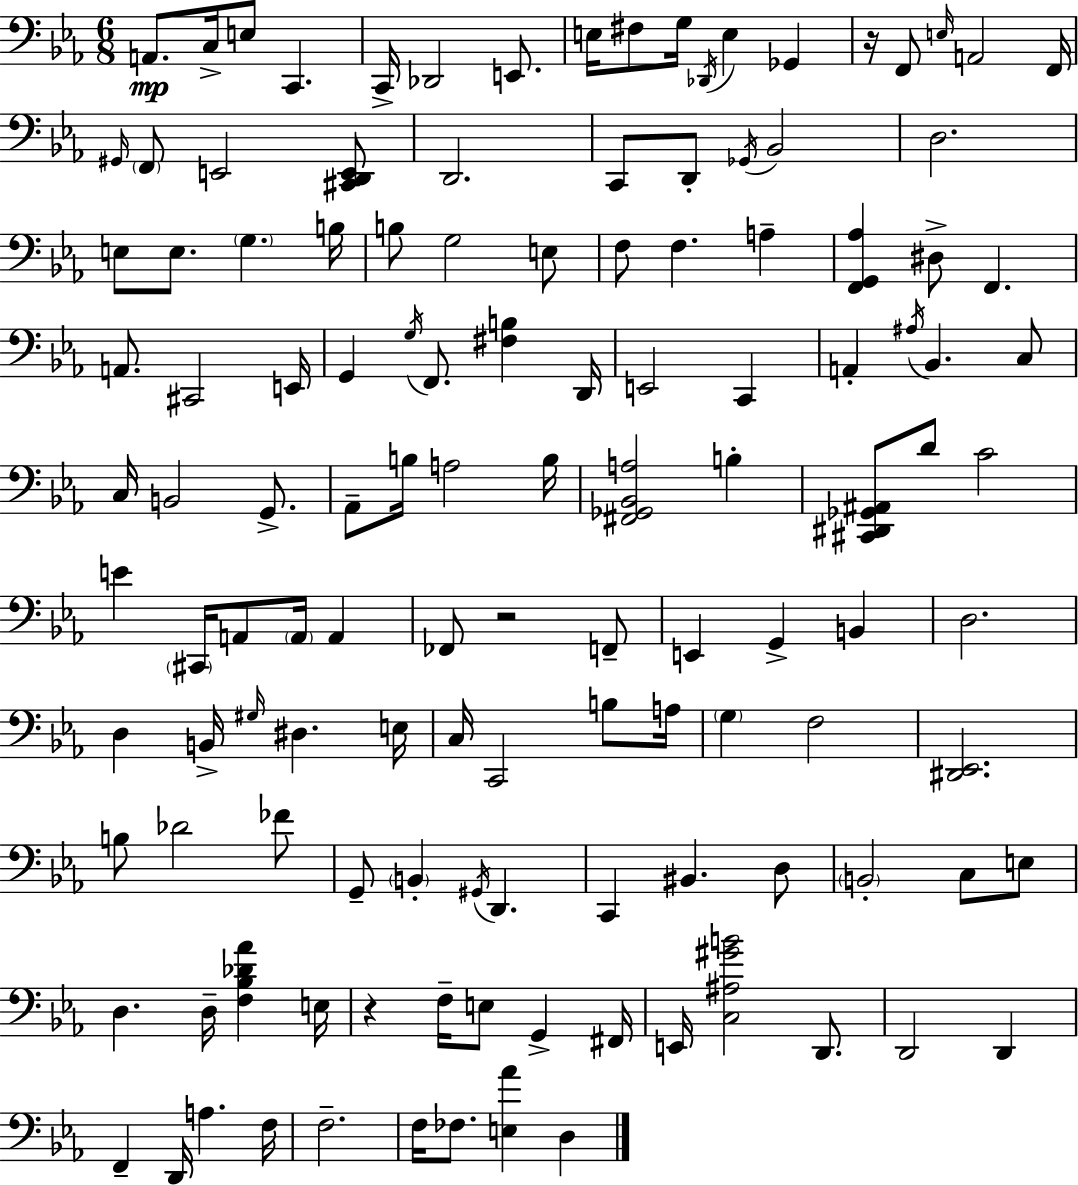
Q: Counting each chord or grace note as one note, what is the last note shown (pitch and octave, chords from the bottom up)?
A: D3